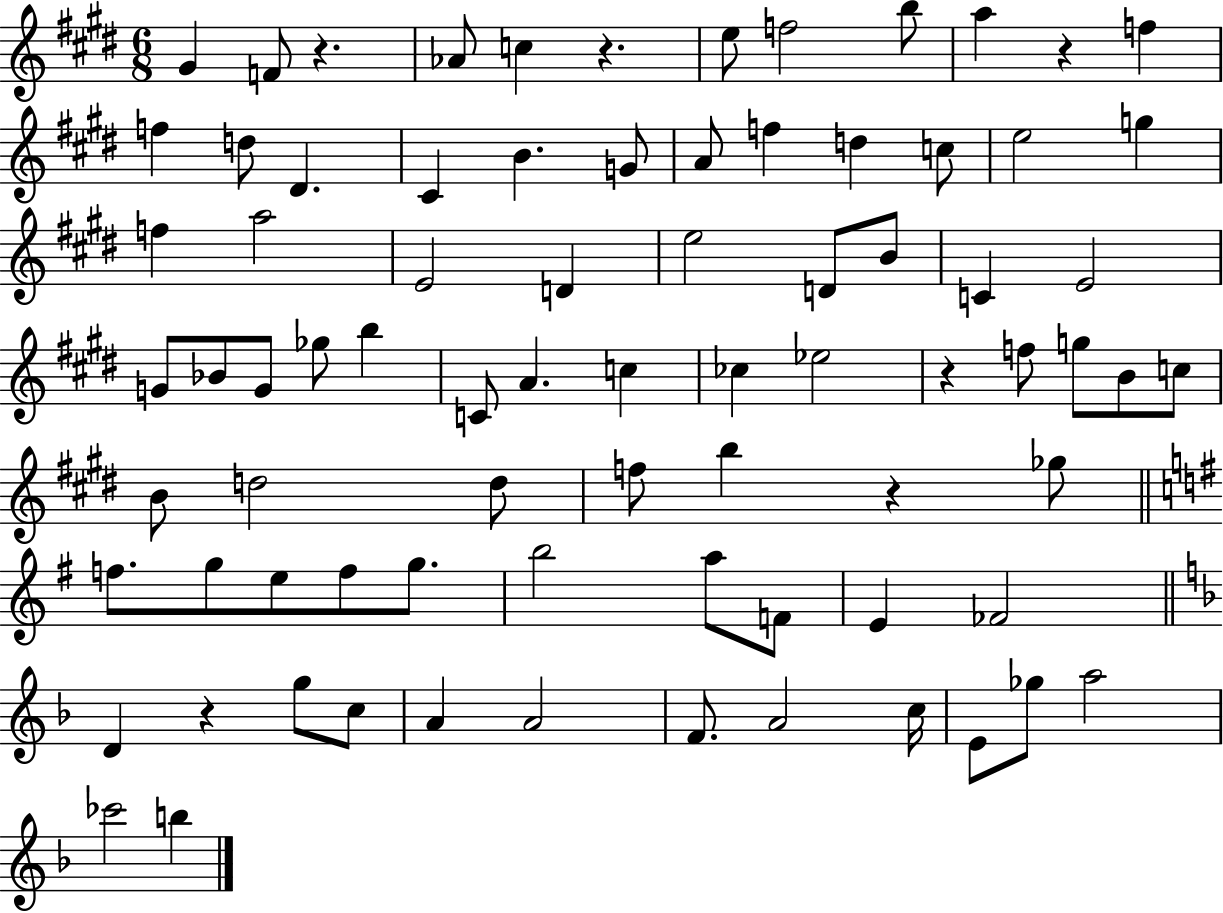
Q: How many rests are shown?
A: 6